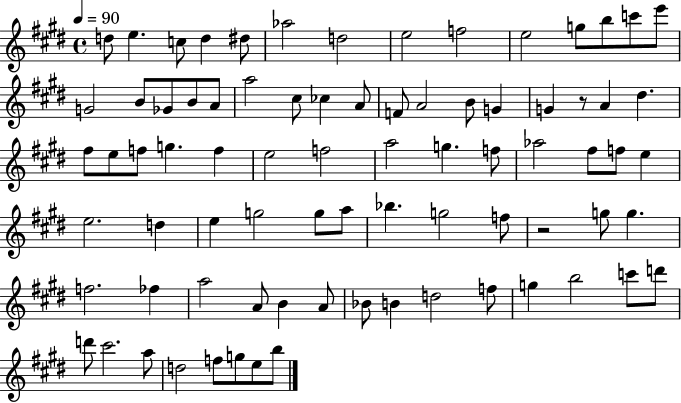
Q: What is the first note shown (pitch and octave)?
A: D5